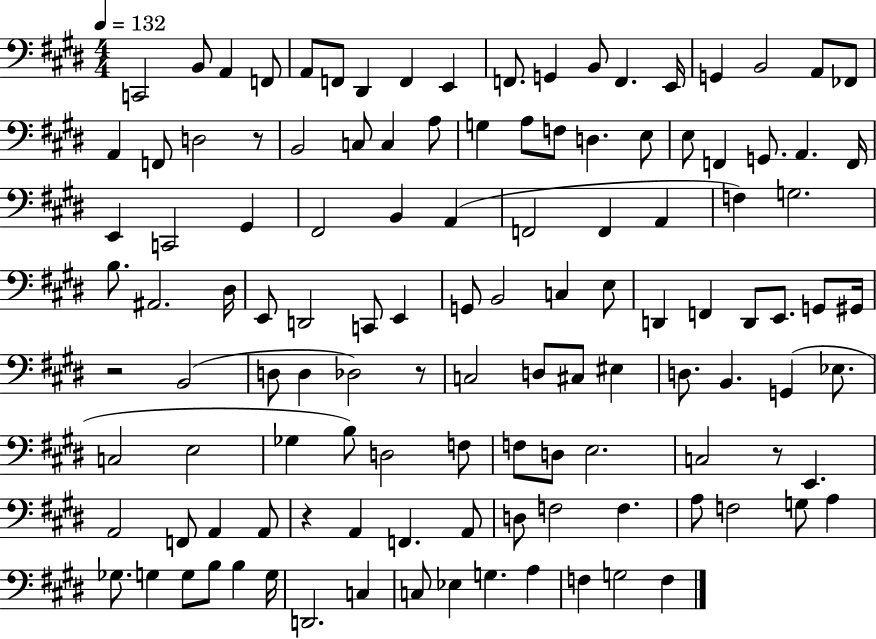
C2/h B2/e A2/q F2/e A2/e F2/e D#2/q F2/q E2/q F2/e. G2/q B2/e F2/q. E2/s G2/q B2/h A2/e Fb2/e A2/q F2/e D3/h R/e B2/h C3/e C3/q A3/e G3/q A3/e F3/e D3/q. E3/e E3/e F2/q G2/e. A2/q. F2/s E2/q C2/h G#2/q F#2/h B2/q A2/q F2/h F2/q A2/q F3/q G3/h. B3/e. A#2/h. D#3/s E2/e D2/h C2/e E2/q G2/e B2/h C3/q E3/e D2/q F2/q D2/e E2/e. G2/e G#2/s R/h B2/h D3/e D3/q Db3/h R/e C3/h D3/e C#3/e E#3/q D3/e. B2/q. G2/q Eb3/e. C3/h E3/h Gb3/q B3/e D3/h F3/e F3/e D3/e E3/h. C3/h R/e E2/q. A2/h F2/e A2/q A2/e R/q A2/q F2/q. A2/e D3/e F3/h F3/q. A3/e F3/h G3/e A3/q Gb3/e. G3/q G3/e B3/e B3/q G3/s D2/h. C3/q C3/e Eb3/q G3/q. A3/q F3/q G3/h F3/q